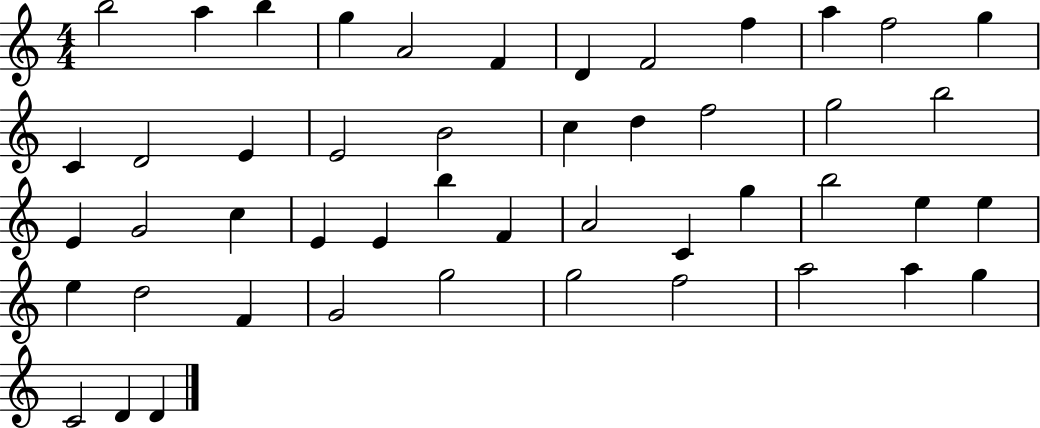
X:1
T:
M:4/4
L:1/8
K:C
b4 a2 b2 | g2 A4 F2 | D2 F4 f2 | a2 f4 g2 |
C2 D4 E2 | E4 B4 | c2 d2 f4 | g4 b4 |
E2 G4 c2 | E2 E2 b2 F2 | A4 C2 g2 | b4 e2 e2 |
e2 d4 F2 | G4 g4 | g4 f4 | a4 a2 g2 |
C4 D2 D2 |]